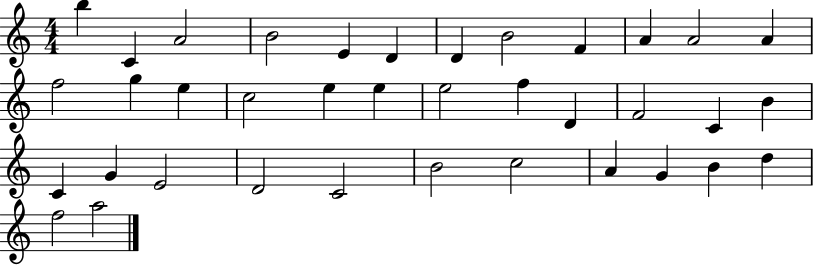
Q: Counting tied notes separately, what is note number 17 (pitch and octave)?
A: E5